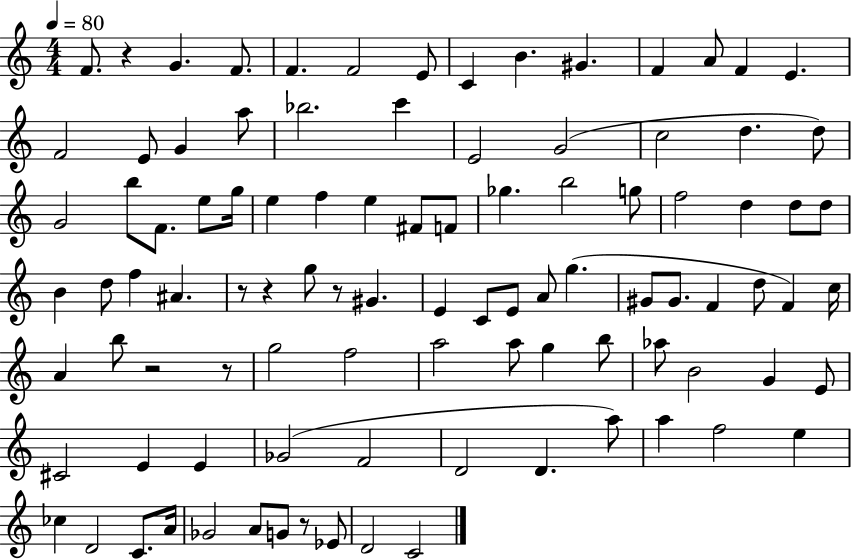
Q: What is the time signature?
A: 4/4